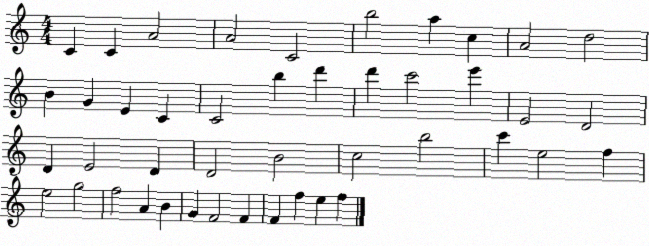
X:1
T:
M:4/4
L:1/8
K:C
C2 C2 A4 | A4 C4 | b4 a2 c2 | A4 d4 |
B2 G2 E2 C2 | C4 b2 d'2 | d'2 c'4 e'2 | E4 D4 |
D2 E4 D2 | D4 B4 | c4 b4 | c'2 e4 f2 |
e4 g4 | f4 A2 B2 | G2 F4 F2 | F2 f2 e2 f2 |]